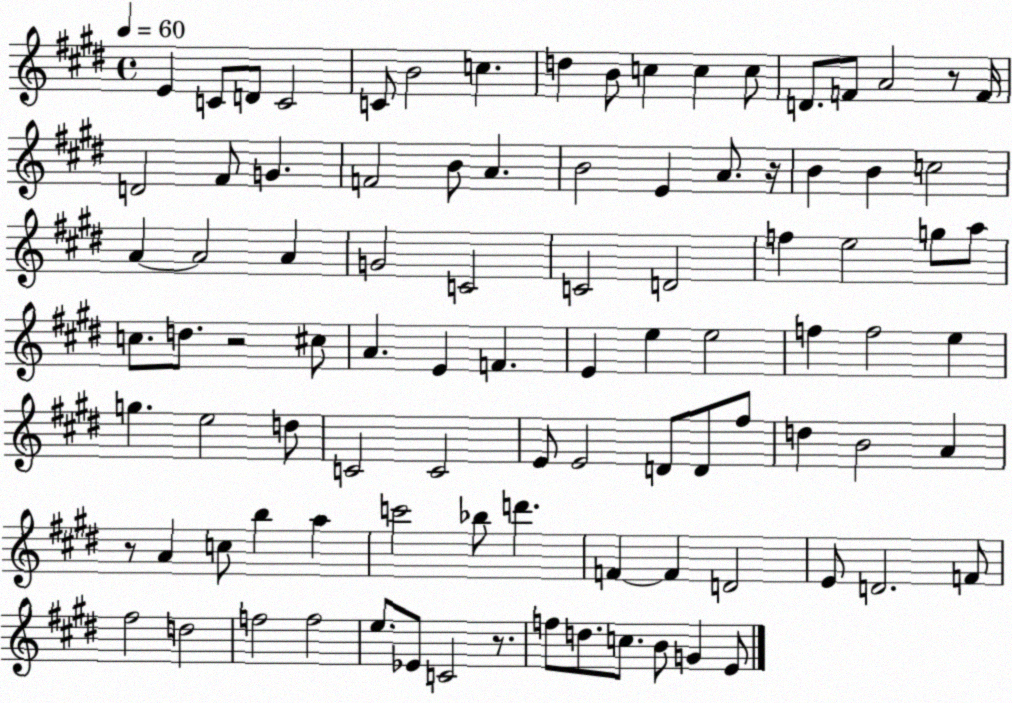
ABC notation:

X:1
T:
M:C
L:1/8
Q:1/4=60
K:E
E2 =C =D =C4 | =C B4 =c3 | =d2 B =c2 =c2 =c | =D3/2 =F A4 z =F/2 |
=D4 F =G3 | =F4 B A3 | B4 E2 A3/2 z/2 | B2 B2 =c4 |
A2- A4 A2 | =G4 =C4 | =C4 =D4 | =f2 e4 =g a |
=c3/2 =d3/2 z4 ^c | A3 E2 =F3 | E2 e2 e4 | =f2 =f4 e2 |
=g3 e4 =d | =C4 =C4 | E E4 =D =D f | =d2 B4 A2 |
z A2 =c b2 a2 | =c'4 _b =d'3 | =F2- =F2 =D4 | E =D6 =F |
f4 =d4 | =f4 =f4 | e3/2 _E =C4 z3/2 | =f =d3/2 =c3/2 B =G2 E |]